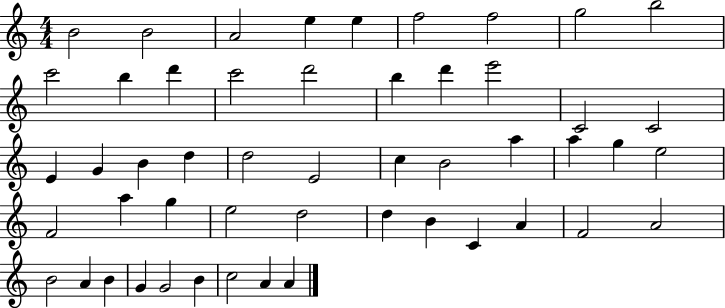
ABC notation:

X:1
T:
M:4/4
L:1/8
K:C
B4 B4 | A4 e2 e2 | f4 f4 | g4 b4 |
c'4 b2 d'2 | c'4 d'4 | b2 d'2 e'4 | C4 C4 |
E2 G2 B2 d2 | d4 E4 | c2 B4 a2 | a2 g2 e4 |
F4 a2 g2 | e4 d4 | d2 B2 C2 A2 | F4 A4 |
B4 A2 B2 | G2 G4 B2 | c4 A2 A2 |]